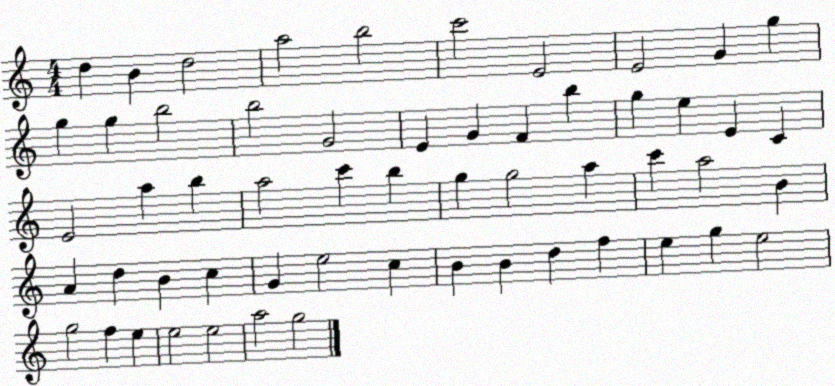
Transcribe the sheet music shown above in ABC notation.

X:1
T:
M:4/4
L:1/8
K:C
d2 B2 d4 | a4 b4 | c'4 E4 | E4 G2 g2 |
g2 g2 b4 | b4 G4 | E2 G2 F2 b2 | g2 e2 E2 C2 |
E4 a2 b2 | a4 c'2 b2 | g2 g4 a2 | c'2 a4 B2 |
A2 d2 B2 c2 | G2 e4 c2 | B2 B2 d2 f2 | e2 g2 e4 |
g4 f2 e2 | e4 e4 | a4 g4 |]